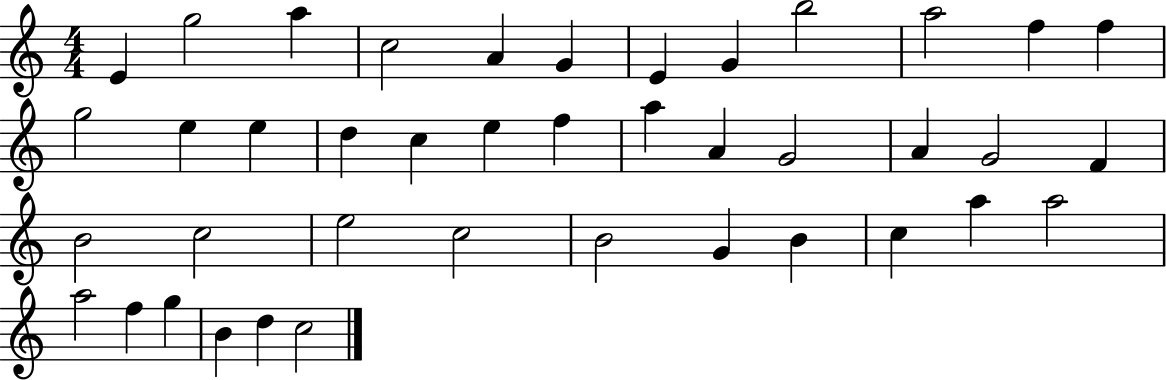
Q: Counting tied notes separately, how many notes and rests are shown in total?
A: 41